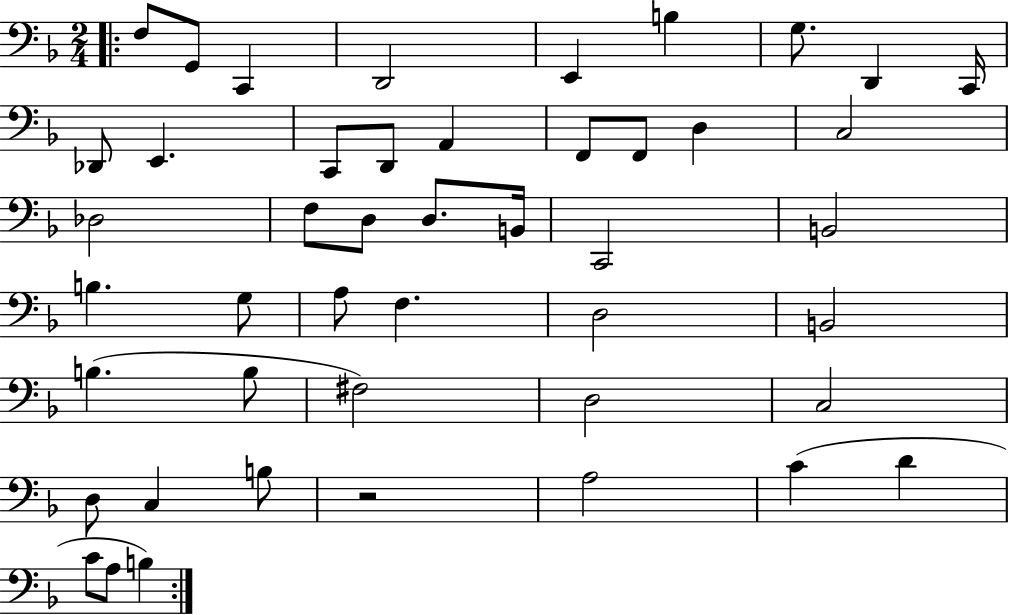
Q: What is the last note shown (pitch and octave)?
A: B3